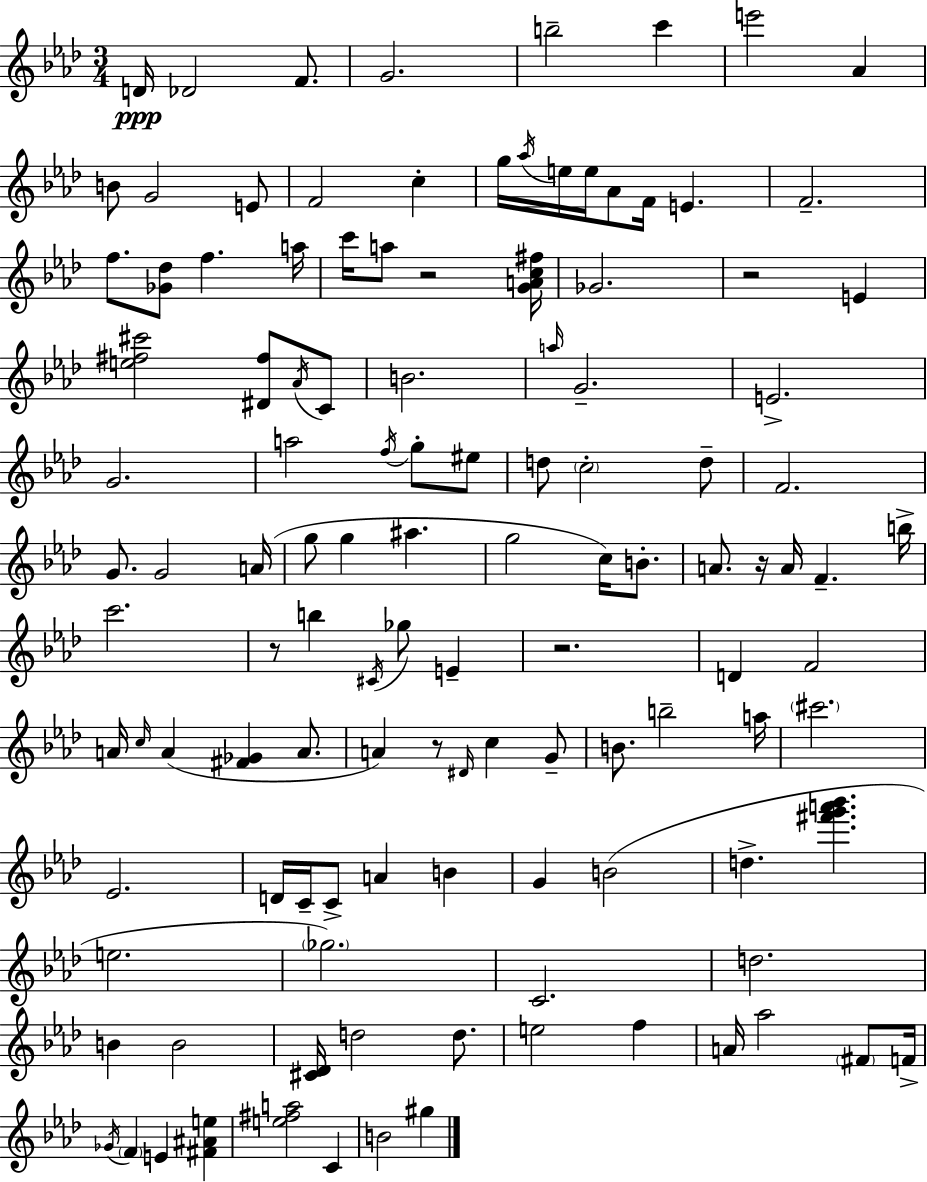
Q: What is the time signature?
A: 3/4